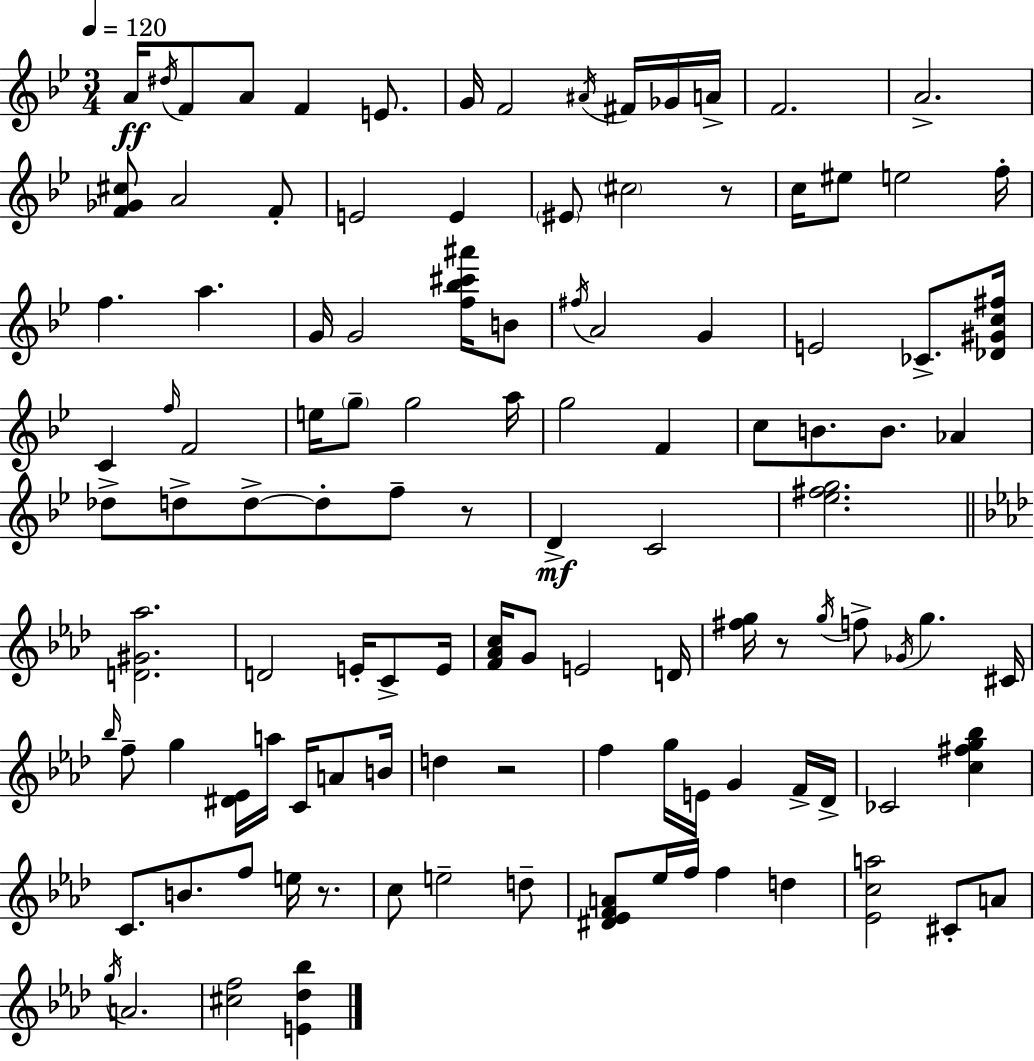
{
  \clef treble
  \numericTimeSignature
  \time 3/4
  \key bes \major
  \tempo 4 = 120
  a'16\ff \acciaccatura { dis''16 } f'8 a'8 f'4 e'8. | g'16 f'2 \acciaccatura { ais'16 } fis'16 ges'16 a'16-> | f'2. | a'2.-> | \break <f' ges' cis''>8 a'2 f'8-. | e'2 e'4 | \parenthesize eis'8 \parenthesize cis''2 r8 | c''16 eis''8 e''2 f''16-. | \break f''4. a''4. | g'16 g'2 <f'' bes'' cis''' ais'''>16 b'8 | \acciaccatura { fis''16 } a'2 g'4 | e'2 ces'8.-> <des' gis' c'' fis''>16 | \break c'4 \grace { f''16 } f'2 | e''16 \parenthesize g''8-- g''2 a''16 | g''2 f'4 | c''8 b'8. b'8. aes'4 | \break des''8-> d''8-> d''8->~ d''8-. f''8-- r8 | d'4->\mf c'2 | <ees'' fis'' g''>2. | \bar "||" \break \key aes \major <d' gis' aes''>2. | d'2 e'16-. c'8-> e'16 | <f' aes' c''>16 g'8 e'2 d'16 | <fis'' g''>16 r8 \acciaccatura { g''16 } f''8-> \acciaccatura { ges'16 } g''4. cis'16 | \break \grace { bes''16 } f''8-- g''4 <dis' ees'>16 a''16 c'16 a'8 b'16 | d''4 r2 | f''4 g''16 e'16 g'4 f'16-> des'16-> | ces'2 <c'' fis'' g'' bes''>4 | \break c'8. b'8. f''8 e''16 r8. | c''8 e''2-- d''8-- | <dis' ees' f' a'>8 ees''16 f''16 f''4 d''4 | <ees' c'' a''>2 cis'8-. a'8 | \break \acciaccatura { g''16 } a'2. | <cis'' f''>2 <e' des'' bes''>4 | \bar "|."
}